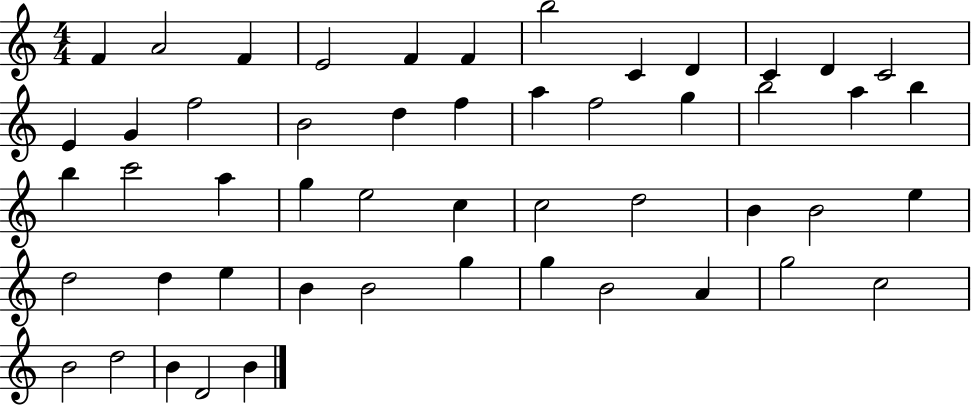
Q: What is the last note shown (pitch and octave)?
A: B4